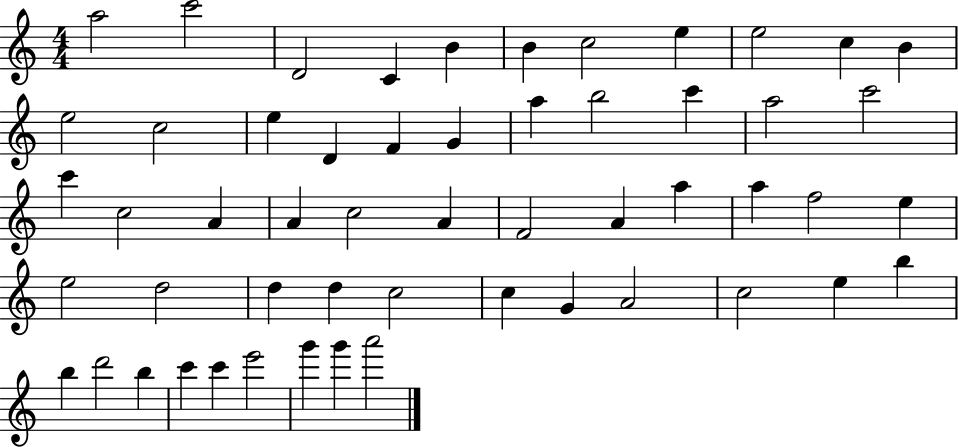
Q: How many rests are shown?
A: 0